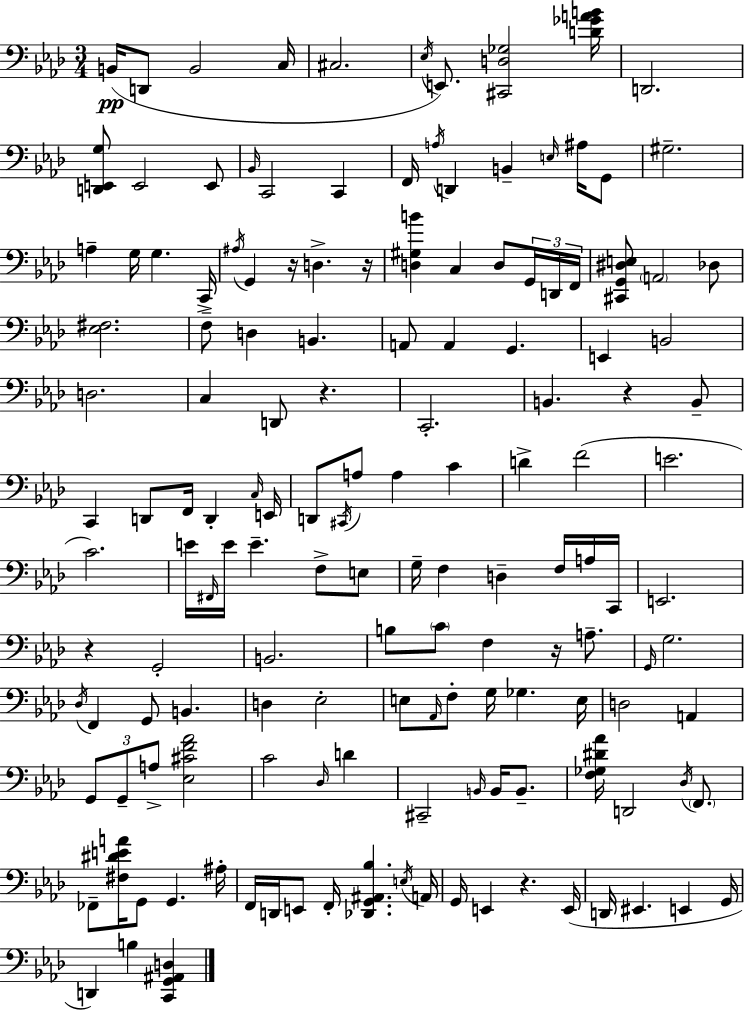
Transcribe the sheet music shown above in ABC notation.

X:1
T:
M:3/4
L:1/8
K:Fm clef=bass
(!pp!=B,,/2 =D,, =B,,4 C,/2 | ^C,6 | {/E,/2} =E,,3/2) [^C,,=D,_G,]4 [=D_G=A=B]/2 | =D,,6 |
[=D,,=E,,G,] =E,,4 =E,, | {B,,/2} C,,4 C,,2 | F,,/2 {/=A,/2} =D,,2 !tenuto!=B,,2 {=E,/2} ^A,/2 G,, | !tenuto!^G,6 |
!tenuto!=A,2 G,/2 G,3 !accent!C,,/2 | {/^A,/2} G,,2 z/2 !accent!=D,3 z/2 | [=D,^G,=B]2 C,2 =D, (3=G,,/2 =D,,/2 F,,/2 | [^C,,G,,^D,=E,] =A,,4 _D, |
[E,^F,]6 | !tenuto!F, =D,2 =B,,3 | =A,, =A,,2 G,,3 | =E,,2 =B,,4 |
=D,6 | C,2 =D,, z3 | .C,,6 | =B,,3 z2 !tenuto!=B,, |
C,,2 =D,, F,,/2 .=D,,2 {C,/2} =E,,/2 | =D,, {/^C,,/2} =A, =A,2 =C2 | !accent!=D2 (F4 | =E6 |
C6) | =E/2 {^F,,/2} =E/2 !tenuto!=E3 !accent!=F, =E, | !tenuto!G,/2 F,2 !tenuto!=D,2 F,/2 =A,/2 C,,/2 | =E,,6 |
z2 .G,,4 | =B,,6 | =B, C F,2 z/2 !tenuto!=A,3/2 | {G,,/2} G,6 |
{/D,/2} F,,2 G,, =B,,3 | =D,2 .E,4 | =E, {A,,/2} .F, G,/2 _G,3 =E,/2 | =D,4 =A,,2 |
(3G,, !tenuto!G,, !accent!=A, [E,^CF_A]4 | C4 {D,/2} =D2 | !tenuto!^C,,4 {=B,,/2} =B,,/2 !tenuto!=B,,3/2 | [F,_G,^DA]/2 =D,,4 {/_D,/2} F,,3/2 |
!tenuto!_F,, [^F,^D=E=A]/2 G,, G,,3 .^A,/2 | F,,/2 =D,,/2 =E,, .F,,/2 [_D,,G,,^A,,B,]3 {/=E,/2} =A,,/2 | G,,/2 =E,,2 z3 (=E,,/2 | =D,,/2 ^E,,3 =E,,2 G,,/2 |
=D,,2) =B,2 [C,,G,,^A,,=D,]2 |]